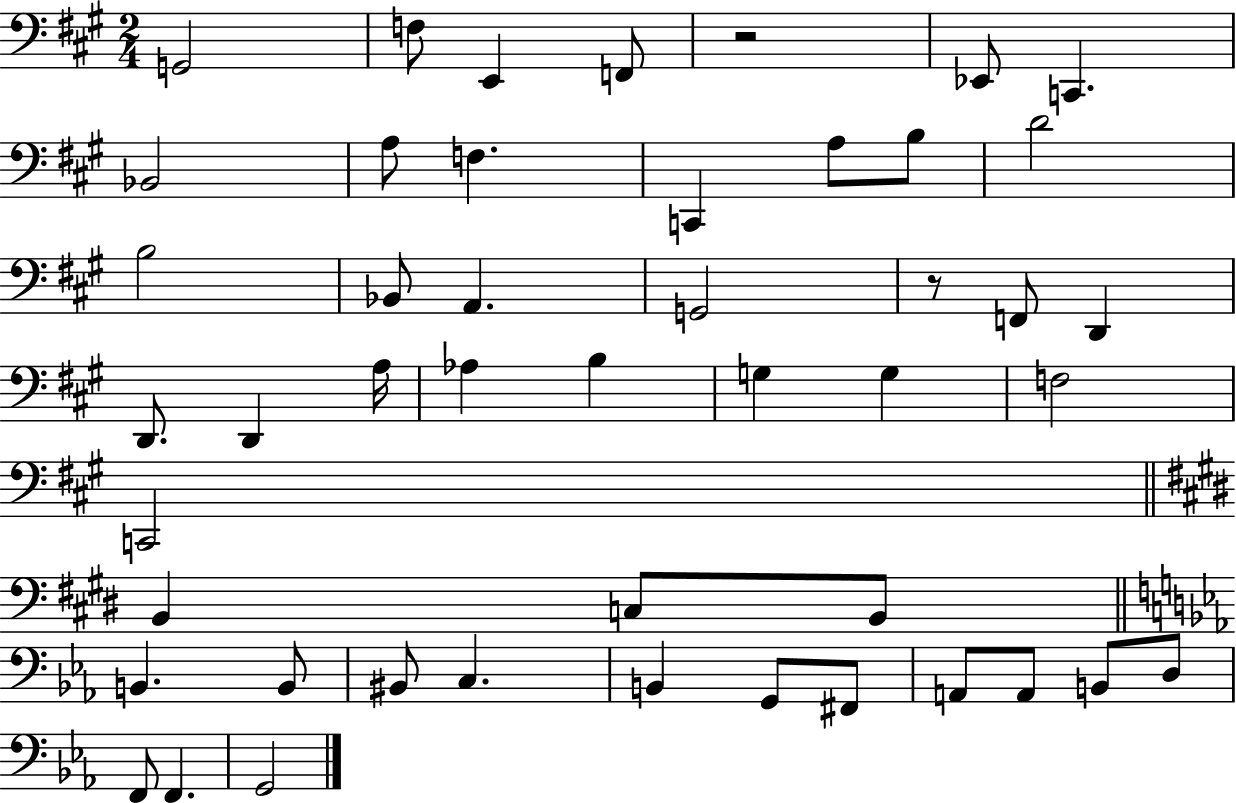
{
  \clef bass
  \numericTimeSignature
  \time 2/4
  \key a \major
  g,2 | f8 e,4 f,8 | r2 | ees,8 c,4. | \break bes,2 | a8 f4. | c,4 a8 b8 | d'2 | \break b2 | bes,8 a,4. | g,2 | r8 f,8 d,4 | \break d,8. d,4 a16 | aes4 b4 | g4 g4 | f2 | \break c,2 | \bar "||" \break \key e \major b,4 c8 b,8 | \bar "||" \break \key c \minor b,4. b,8 | bis,8 c4. | b,4 g,8 fis,8 | a,8 a,8 b,8 d8 | \break f,8 f,4. | g,2 | \bar "|."
}